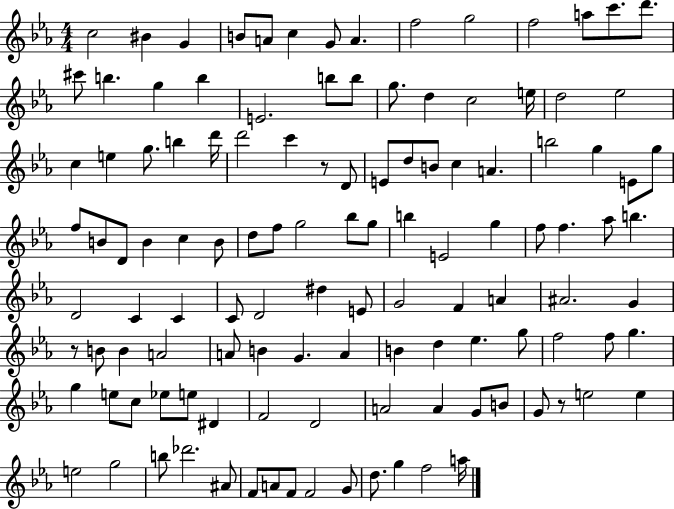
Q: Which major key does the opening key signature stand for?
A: Eb major